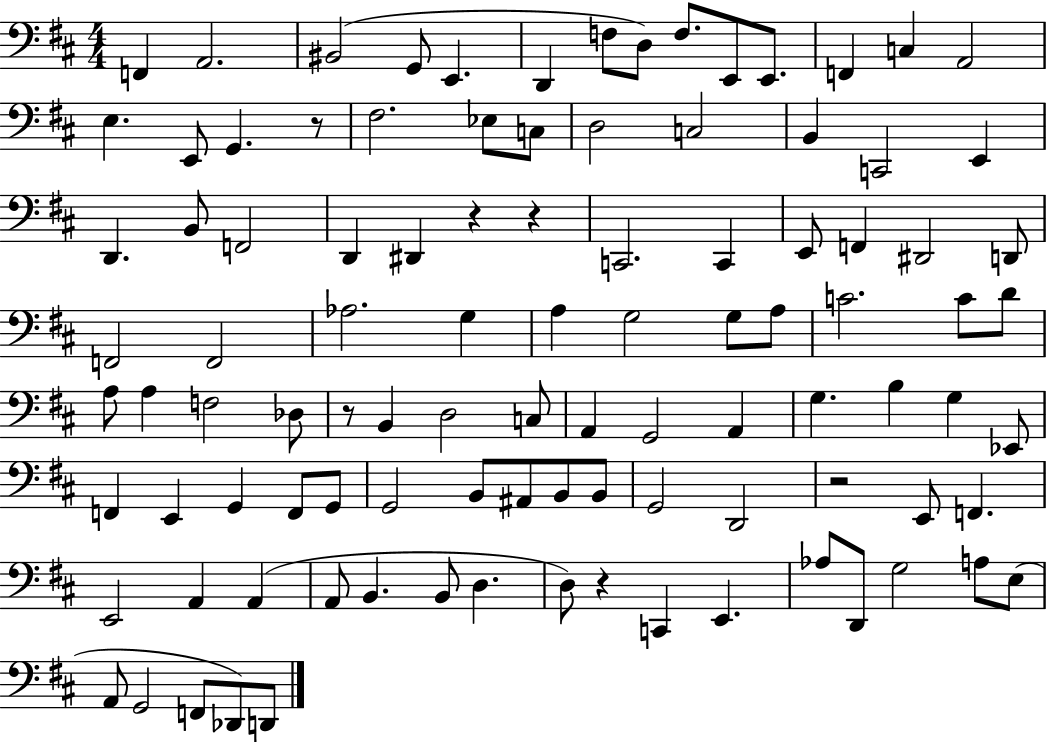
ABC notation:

X:1
T:
M:4/4
L:1/8
K:D clef=bass
=F,,2 A,,6 | (^B,,4 G,, E,,3 | D,,2 =F, D,) =F,3/2 E,, E,,3/2 | =F,,2 =C,2 A,,4 |
E,3 E,, G,,3 z | F,6 _E, =C, | D,4 =C,4 | B,,2 =C,,4 E,,2 |
D,,3 B,, =F,,4 | D,,2 ^D,,2 z2 z2 | =C,,6 =C,,2 | E,, =F,,2 ^D,,4 =D,, |
=F,,4 =F,,4 | _A,6 G,2 | A,2 G,4 G, A, | =C6 =C D |
A, A,2 =F,4 _D, | z B,,2 D,4 =C, | A,,2 G,,4 A,,2 | G,3 B,2 G,2 _E,, |
=F,,2 E,,2 G,,2 =F,, G,, | G,,4 B,, ^A,, B,, B,, | G,,4 D,,4 | z4 E,, =F,,3 |
E,,4 A,,2 (A,,2 | A,, B,,3 B,, D,3 | D,) z2 =C,,2 E,,3 | _A, D,, G,4 =A, (E, |
A,, G,,4 =F,, _D,,) =D,, |]